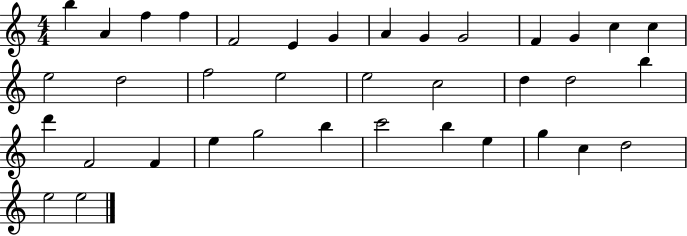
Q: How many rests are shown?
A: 0